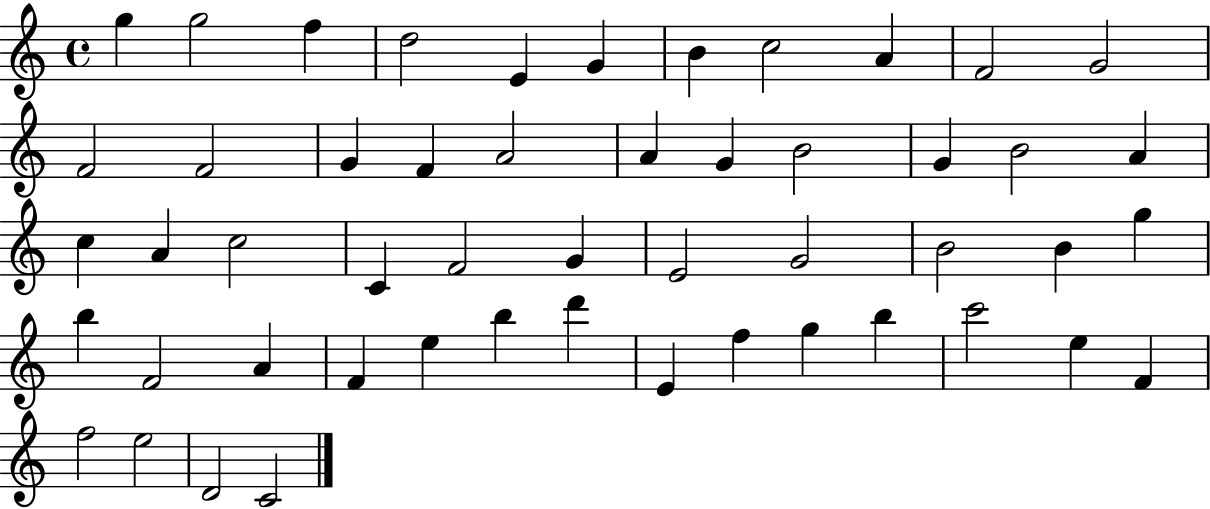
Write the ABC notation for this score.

X:1
T:
M:C
L:1/8
K:C
g2 g4 f2 | d4 E2 G2 | B2 c4 A2 | F4 G4 |
F4 F4 | G2 F2 A4 | A2 G2 B4 | G2 B4 A2 |
c2 A2 c4 | C2 F4 G2 | E4 G4 | B4 B2 g2 |
b2 F4 A2 | F2 e2 b2 d'2 | E2 f2 g2 b2 | c'4 e2 F2 |
f4 e4 | D4 C4 |]